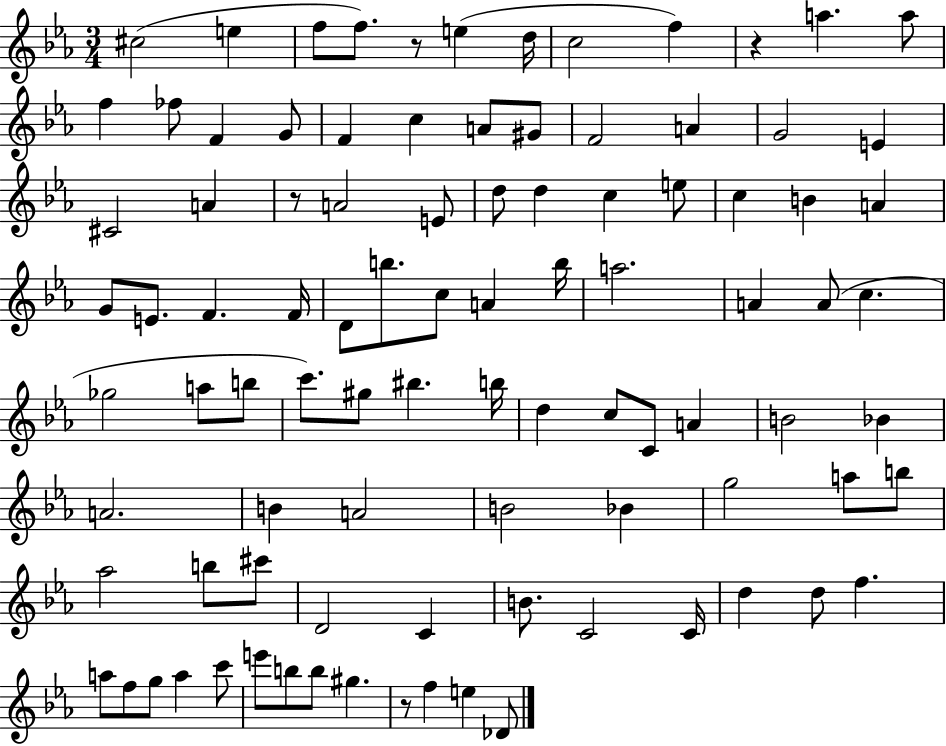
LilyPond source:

{
  \clef treble
  \numericTimeSignature
  \time 3/4
  \key ees \major
  cis''2( e''4 | f''8 f''8.) r8 e''4( d''16 | c''2 f''4) | r4 a''4. a''8 | \break f''4 fes''8 f'4 g'8 | f'4 c''4 a'8 gis'8 | f'2 a'4 | g'2 e'4 | \break cis'2 a'4 | r8 a'2 e'8 | d''8 d''4 c''4 e''8 | c''4 b'4 a'4 | \break g'8 e'8. f'4. f'16 | d'8 b''8. c''8 a'4 b''16 | a''2. | a'4 a'8( c''4. | \break ges''2 a''8 b''8 | c'''8.) gis''8 bis''4. b''16 | d''4 c''8 c'8 a'4 | b'2 bes'4 | \break a'2. | b'4 a'2 | b'2 bes'4 | g''2 a''8 b''8 | \break aes''2 b''8 cis'''8 | d'2 c'4 | b'8. c'2 c'16 | d''4 d''8 f''4. | \break a''8 f''8 g''8 a''4 c'''8 | e'''8 b''8 b''8 gis''4. | r8 f''4 e''4 des'8 | \bar "|."
}